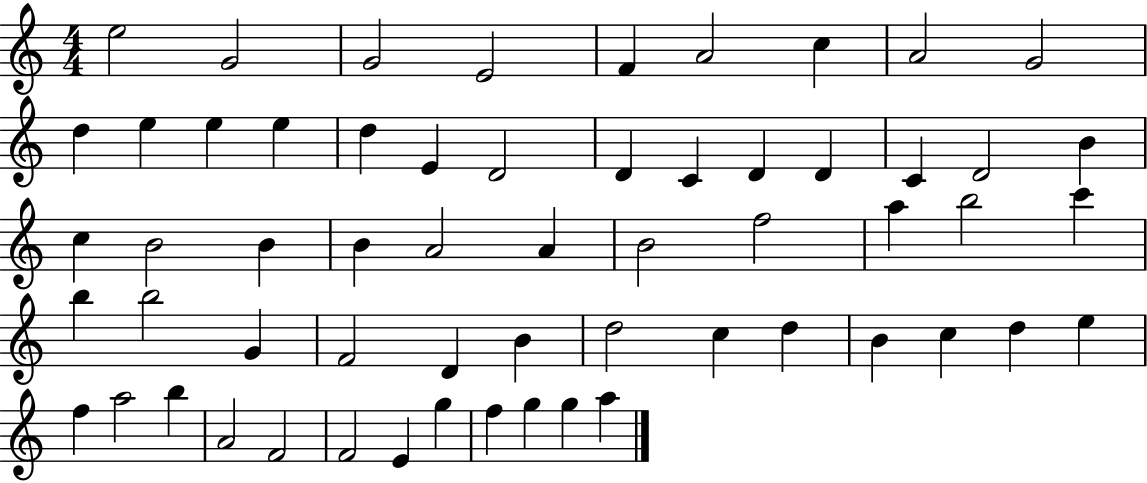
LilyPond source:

{
  \clef treble
  \numericTimeSignature
  \time 4/4
  \key c \major
  e''2 g'2 | g'2 e'2 | f'4 a'2 c''4 | a'2 g'2 | \break d''4 e''4 e''4 e''4 | d''4 e'4 d'2 | d'4 c'4 d'4 d'4 | c'4 d'2 b'4 | \break c''4 b'2 b'4 | b'4 a'2 a'4 | b'2 f''2 | a''4 b''2 c'''4 | \break b''4 b''2 g'4 | f'2 d'4 b'4 | d''2 c''4 d''4 | b'4 c''4 d''4 e''4 | \break f''4 a''2 b''4 | a'2 f'2 | f'2 e'4 g''4 | f''4 g''4 g''4 a''4 | \break \bar "|."
}